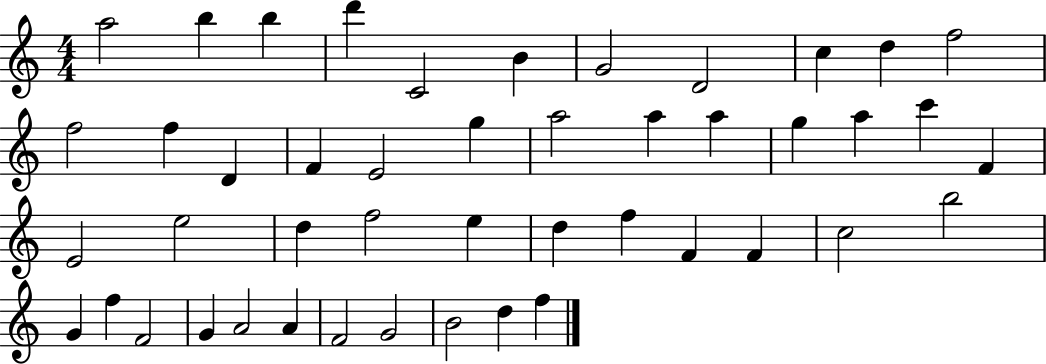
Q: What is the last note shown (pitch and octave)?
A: F5